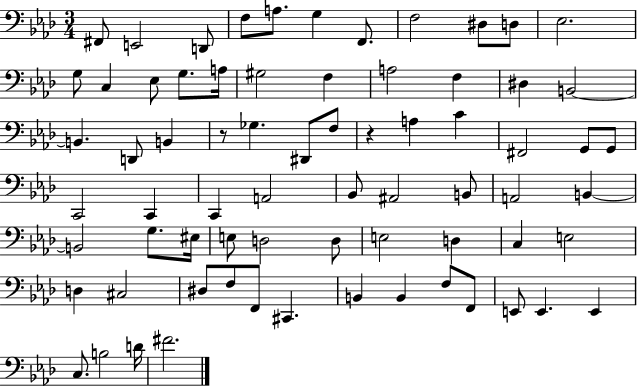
{
  \clef bass
  \numericTimeSignature
  \time 3/4
  \key aes \major
  fis,8 e,2 d,8 | f8 a8. g4 f,8. | f2 dis8 d8 | ees2. | \break g8 c4 ees8 g8. a16 | gis2 f4 | a2 f4 | dis4 b,2~ | \break b,4. d,8 b,4 | r8 ges4. dis,8 f8 | r4 a4 c'4 | fis,2 g,8 g,8 | \break c,2 c,4 | c,4 a,2 | bes,8 ais,2 b,8 | a,2 b,4~ | \break b,2 g8. eis16 | e8 d2 d8 | e2 d4 | c4 e2 | \break d4 cis2 | dis8 f8 f,8 cis,4. | b,4 b,4 f8 f,8 | e,8 e,4. e,4 | \break c8. b2 d'16 | fis'2. | \bar "|."
}